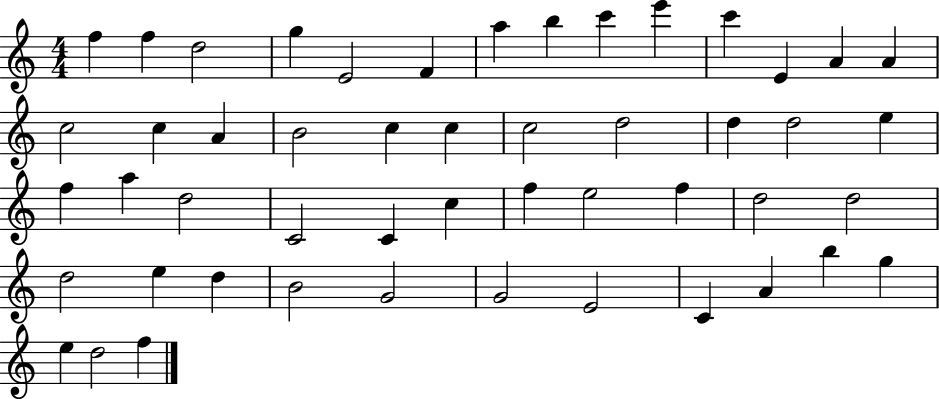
{
  \clef treble
  \numericTimeSignature
  \time 4/4
  \key c \major
  f''4 f''4 d''2 | g''4 e'2 f'4 | a''4 b''4 c'''4 e'''4 | c'''4 e'4 a'4 a'4 | \break c''2 c''4 a'4 | b'2 c''4 c''4 | c''2 d''2 | d''4 d''2 e''4 | \break f''4 a''4 d''2 | c'2 c'4 c''4 | f''4 e''2 f''4 | d''2 d''2 | \break d''2 e''4 d''4 | b'2 g'2 | g'2 e'2 | c'4 a'4 b''4 g''4 | \break e''4 d''2 f''4 | \bar "|."
}